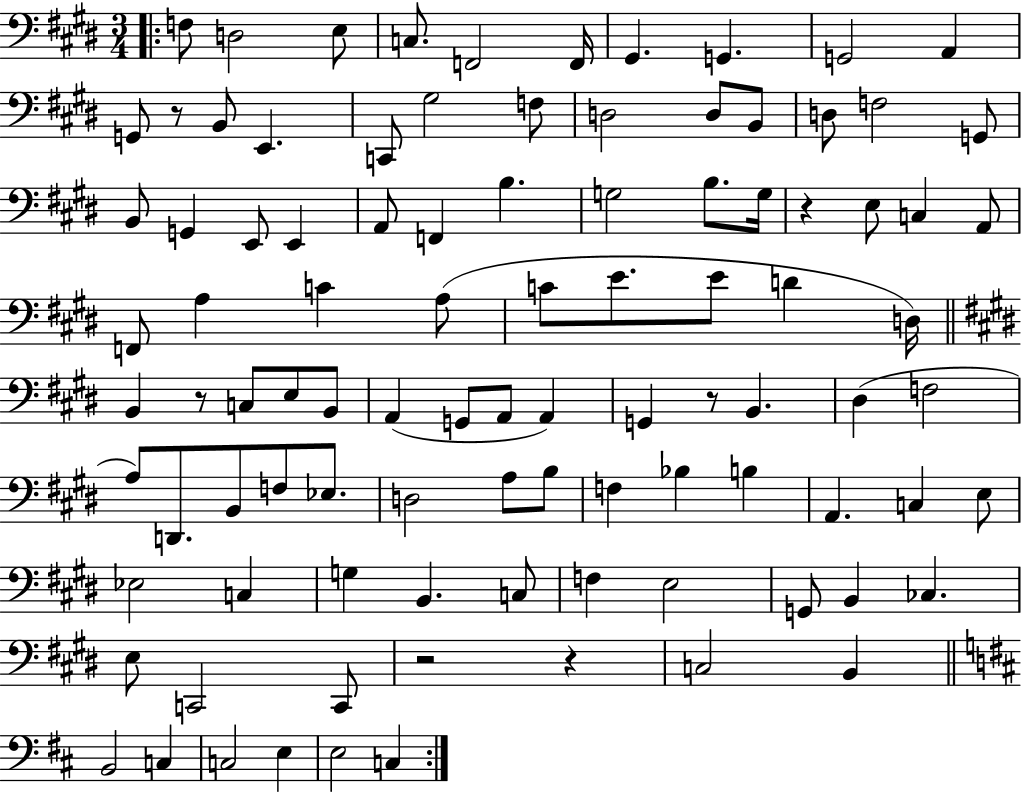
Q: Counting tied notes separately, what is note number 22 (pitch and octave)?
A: G2